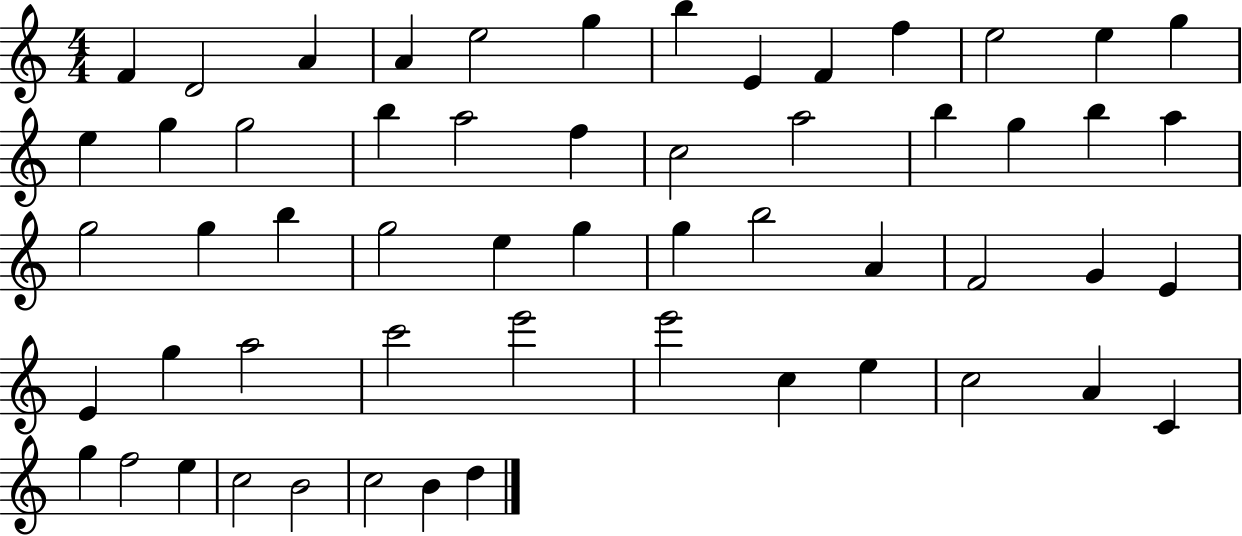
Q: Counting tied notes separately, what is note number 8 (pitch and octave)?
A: E4